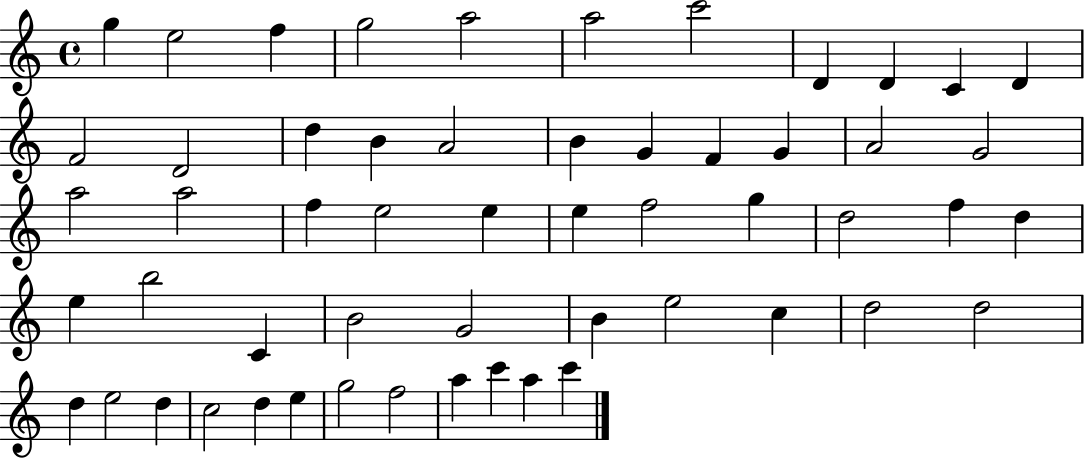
{
  \clef treble
  \time 4/4
  \defaultTimeSignature
  \key c \major
  g''4 e''2 f''4 | g''2 a''2 | a''2 c'''2 | d'4 d'4 c'4 d'4 | \break f'2 d'2 | d''4 b'4 a'2 | b'4 g'4 f'4 g'4 | a'2 g'2 | \break a''2 a''2 | f''4 e''2 e''4 | e''4 f''2 g''4 | d''2 f''4 d''4 | \break e''4 b''2 c'4 | b'2 g'2 | b'4 e''2 c''4 | d''2 d''2 | \break d''4 e''2 d''4 | c''2 d''4 e''4 | g''2 f''2 | a''4 c'''4 a''4 c'''4 | \break \bar "|."
}